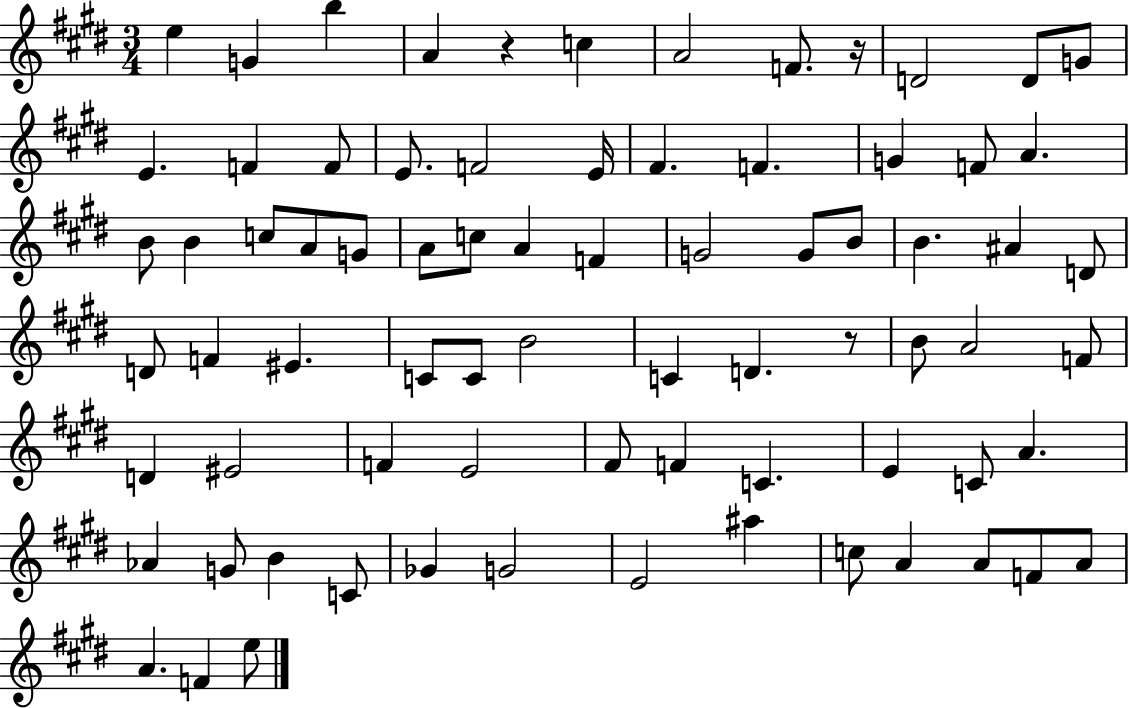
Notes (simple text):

E5/q G4/q B5/q A4/q R/q C5/q A4/h F4/e. R/s D4/h D4/e G4/e E4/q. F4/q F4/e E4/e. F4/h E4/s F#4/q. F4/q. G4/q F4/e A4/q. B4/e B4/q C5/e A4/e G4/e A4/e C5/e A4/q F4/q G4/h G4/e B4/e B4/q. A#4/q D4/e D4/e F4/q E#4/q. C4/e C4/e B4/h C4/q D4/q. R/e B4/e A4/h F4/e D4/q E#4/h F4/q E4/h F#4/e F4/q C4/q. E4/q C4/e A4/q. Ab4/q G4/e B4/q C4/e Gb4/q G4/h E4/h A#5/q C5/e A4/q A4/e F4/e A4/e A4/q. F4/q E5/e